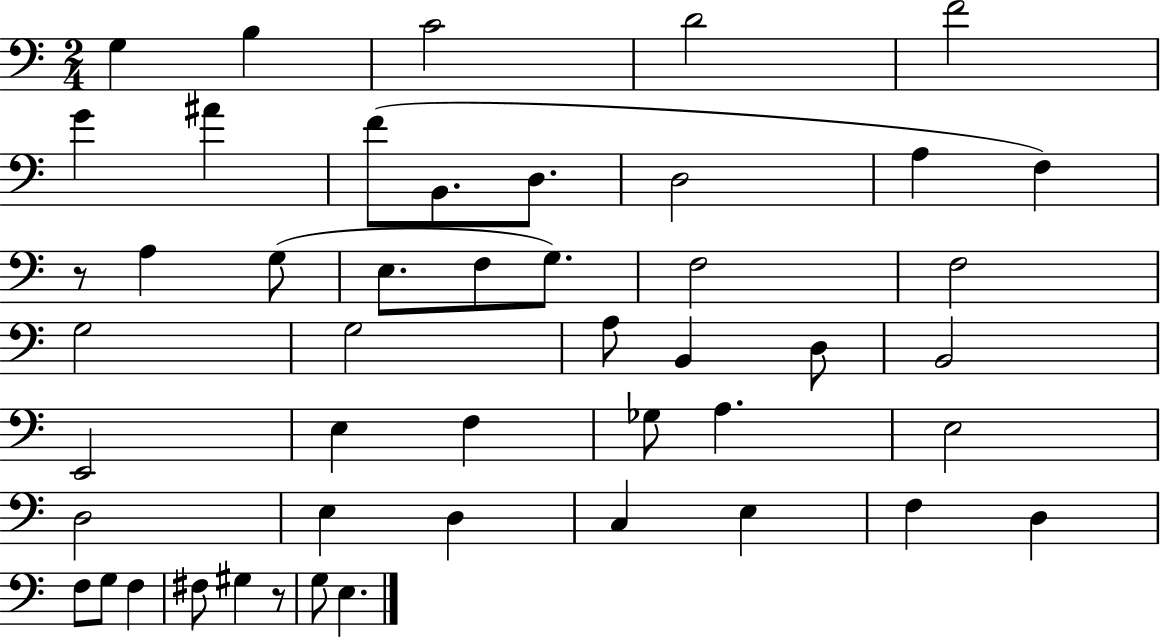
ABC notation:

X:1
T:
M:2/4
L:1/8
K:C clef=bass
G,2 B,2 | C4 | D4 | F4 |
G2 ^A2 | (F B,,3/2 D,3/2 | D,4 | A,2 F,2) |
z A,2 (G, | E,3/2 F, G,3/2) | F,4 | F,4 |
G,4 | G,4 | A, B,,2 D, | B,,4 |
E,,4 | E,2 F,2 | _G, A,3 | E,4 |
D,4 | E,2 D,2 | C,2 E,2 | F,2 D,2 |
F, G, F,2 | ^F, ^G,2 z | G, E,3 |]